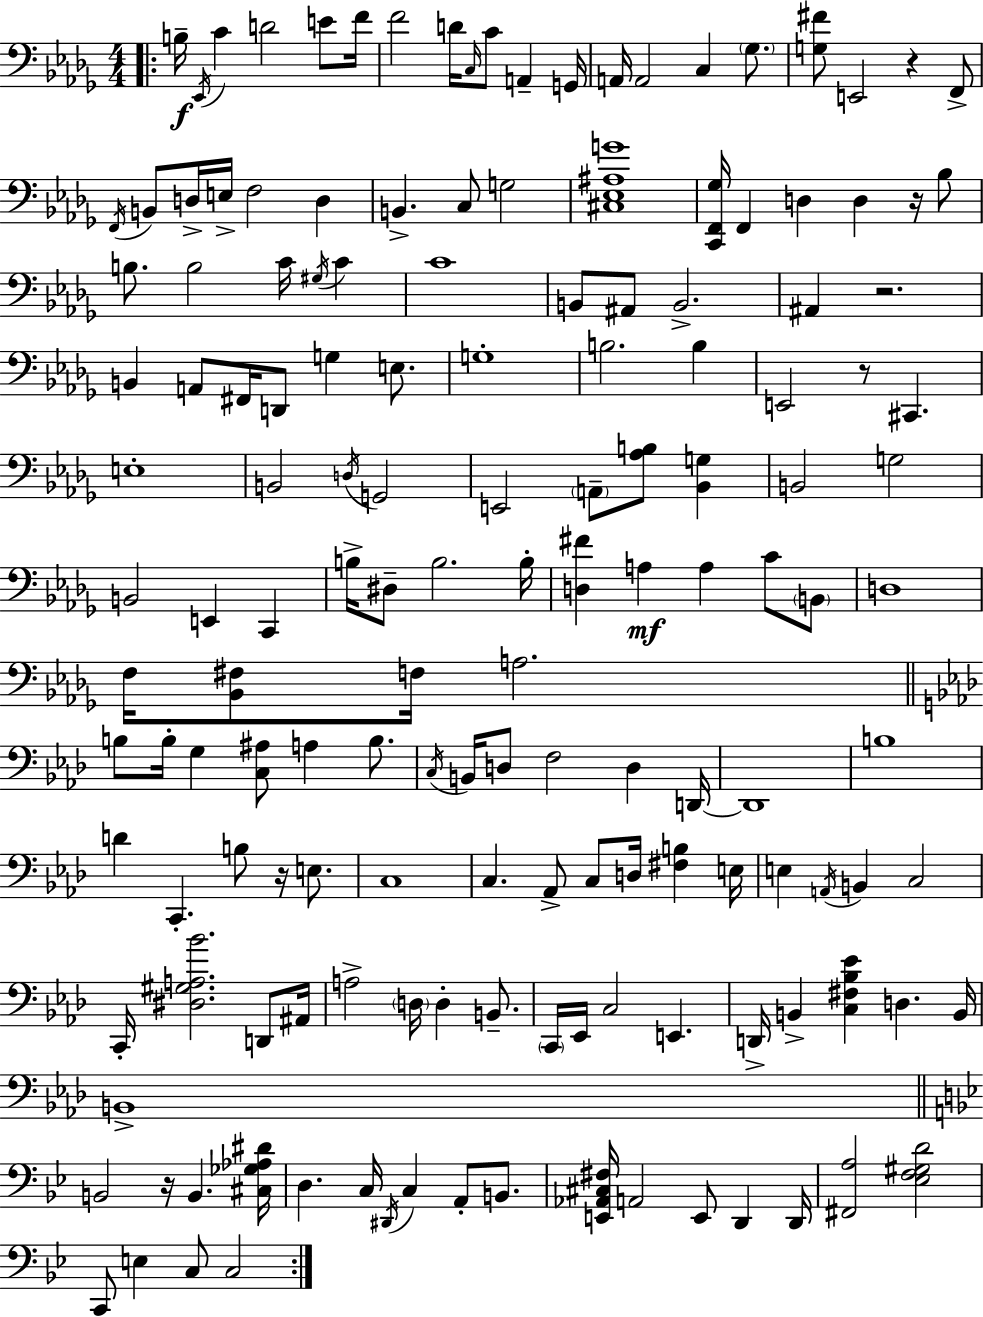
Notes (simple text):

B3/s {Eb2/s} C4/q D4/h E4/e F4/s F4/h D4/s {C3/s} C4/e A2/q G2/s A2/s A2/h C3/q Gb3/e. [G3,F#4]/e E2/h R/q F2/e {F2/s} B2/e D3/s E3/s F3/h D3/q B2/q. C3/e G3/h [C#3,Eb3,A#3,G4]/w [C2,F2,Gb3]/s F2/q D3/q D3/q R/s Bb3/e B3/e. B3/h C4/s {G#3/s} C4/q C4/w B2/e A#2/e B2/h. A#2/q R/h. B2/q A2/e F#2/s D2/e G3/q E3/e. G3/w B3/h. B3/q E2/h R/e C#2/q. E3/w B2/h {D3/s} G2/h E2/h A2/e [Ab3,B3]/e [Bb2,G3]/q B2/h G3/h B2/h E2/q C2/q B3/s D#3/e B3/h. B3/s [D3,F#4]/q A3/q A3/q C4/e B2/e D3/w F3/s [Bb2,F#3]/e F3/s A3/h. B3/e B3/s G3/q [C3,A#3]/e A3/q B3/e. {C3/s} B2/s D3/e F3/h D3/q D2/s D2/w B3/w D4/q C2/q. B3/e R/s E3/e. C3/w C3/q. Ab2/e C3/e D3/s [F#3,B3]/q E3/s E3/q {A2/s} B2/q C3/h C2/s [D#3,G#3,A3,Bb4]/h. D2/e A#2/s A3/h D3/s D3/q B2/e. C2/s Eb2/s C3/h E2/q. D2/s B2/q [C3,F#3,Bb3,Eb4]/q D3/q. B2/s B2/w B2/h R/s B2/q. [C#3,Gb3,Ab3,D#4]/s D3/q. C3/s {D#2/s} C3/q A2/e B2/e. [E2,Ab2,C#3,F#3]/s A2/h E2/e D2/q D2/s [F#2,A3]/h [Eb3,F3,G#3,D4]/h C2/e E3/q C3/e C3/h